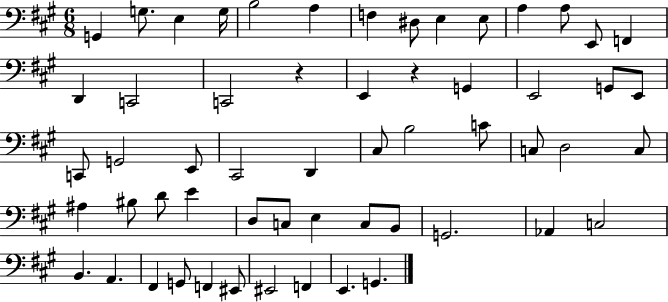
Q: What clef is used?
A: bass